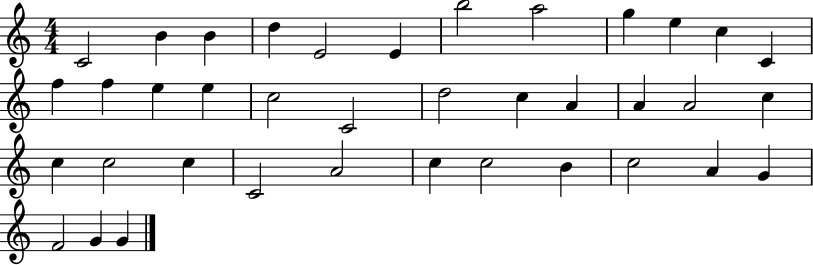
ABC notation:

X:1
T:
M:4/4
L:1/8
K:C
C4 B2 B2 | d2 E4 E2 | b4 a4 | g2 e2 c2 C2 |
f2 f2 e2 e2 | c4 C4 | d4 c2 A2 | A2 A4 c2 |
c2 c4 c2 | C4 A4 | c2 c4 B2 | c4 A2 G2 |
F4 G2 G2 |]